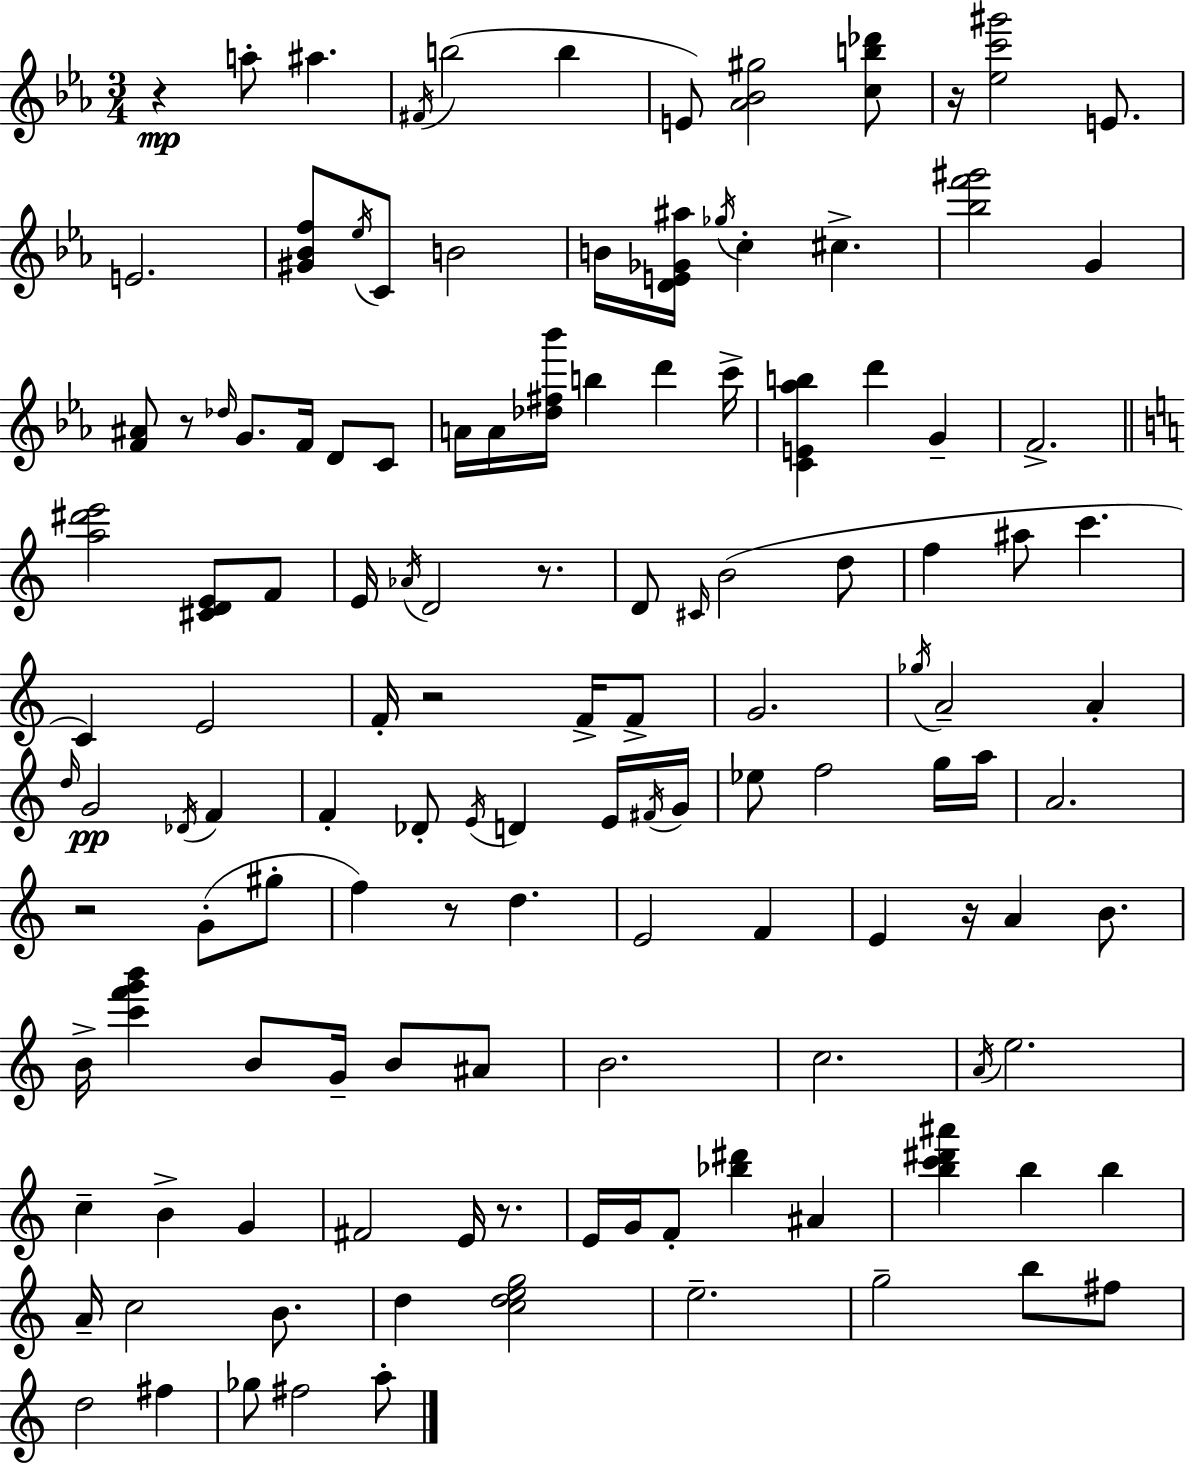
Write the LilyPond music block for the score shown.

{
  \clef treble
  \numericTimeSignature
  \time 3/4
  \key c \minor
  r4\mp a''8-. ais''4. | \acciaccatura { fis'16 }( b''2 b''4 | e'8) <aes' bes' gis''>2 <c'' b'' des'''>8 | r16 <ees'' c''' gis'''>2 e'8. | \break e'2. | <gis' bes' f''>8 \acciaccatura { ees''16 } c'8 b'2 | b'16 <d' e' ges' ais''>16 \acciaccatura { ges''16 } c''4-. cis''4.-> | <bes'' f''' gis'''>2 g'4 | \break <f' ais'>8 r8 \grace { des''16 } g'8. f'16 d'8 c'8 | a'16 a'16 <des'' fis'' bes'''>16 b''4 d'''4 c'''16-> | <c' e' aes'' b''>4 d'''4 g'4-- | f'2.-> | \break \bar "||" \break \key a \minor <a'' dis''' e'''>2 <cis' d' e'>8 f'8 | e'16 \acciaccatura { aes'16 } d'2 r8. | d'8 \grace { cis'16 } b'2( d''8 | f''4 ais''8 c'''4. | \break c'4) e'2 | f'16-. r2 f'16-> f'8-> | g'2. | \acciaccatura { ges''16 } a'2-- a'4-. | \break \grace { d''16 }\pp g'2 \acciaccatura { des'16 } f'4 | f'4-. des'8-. \acciaccatura { e'16 } d'4 e'16 \acciaccatura { fis'16 } g'16 | ees''8 f''2 g''16 a''16 | a'2. | \break r2 g'8-.( gis''8-. | f''4) r8 d''4. | e'2 f'4 | e'4 r16 a'4 b'8. | \break b'16-> <c''' f''' g''' b'''>4 b'8 g'16-- b'8 ais'8 | b'2. | c''2. | \acciaccatura { a'16 } e''2. | \break c''4-- b'4-> g'4 | fis'2 e'16 r8. | e'16 g'16 f'8-. <bes'' dis'''>4 ais'4 | <b'' c''' dis''' ais'''>4 b''4 b''4 | \break a'16-- c''2 b'8. | d''4 <c'' d'' e'' g''>2 | e''2.-- | g''2-- b''8 fis''8 | \break d''2 fis''4 | ges''8 fis''2 a''8-. | \bar "|."
}